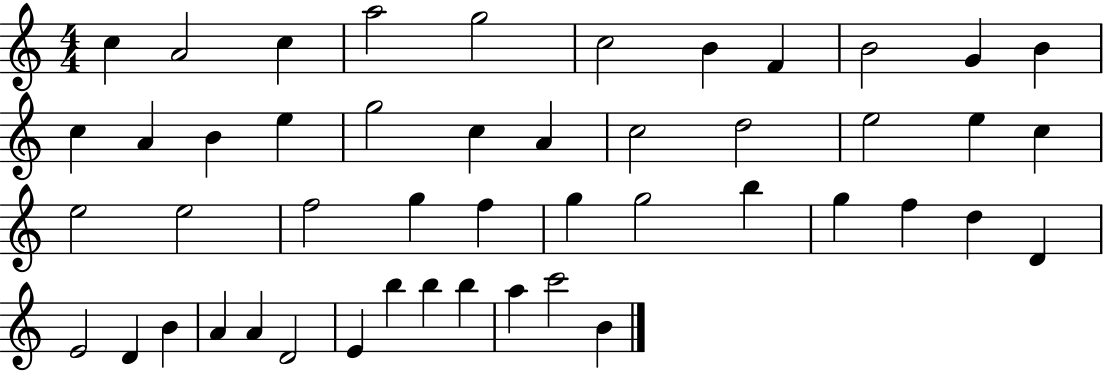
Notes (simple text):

C5/q A4/h C5/q A5/h G5/h C5/h B4/q F4/q B4/h G4/q B4/q C5/q A4/q B4/q E5/q G5/h C5/q A4/q C5/h D5/h E5/h E5/q C5/q E5/h E5/h F5/h G5/q F5/q G5/q G5/h B5/q G5/q F5/q D5/q D4/q E4/h D4/q B4/q A4/q A4/q D4/h E4/q B5/q B5/q B5/q A5/q C6/h B4/q